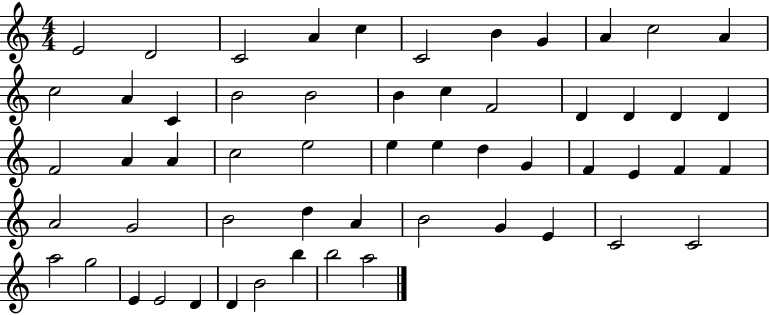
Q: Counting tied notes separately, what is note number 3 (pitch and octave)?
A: C4